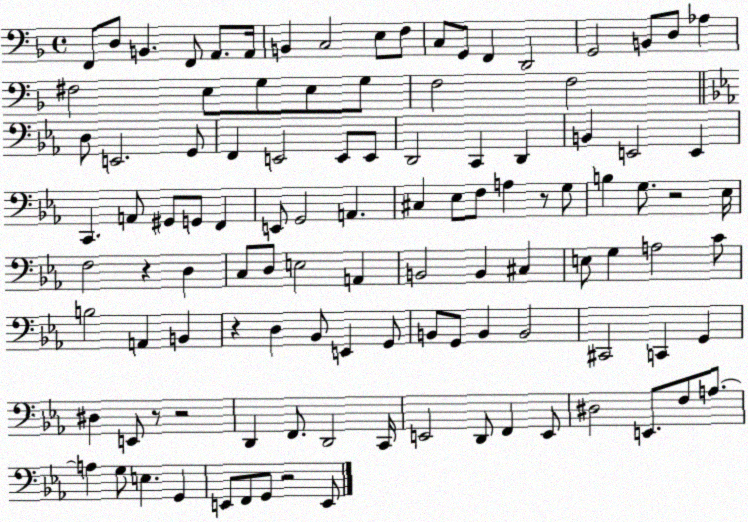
X:1
T:
M:C
L:1/8
K:F clef=bass
F,, D, =B,,3 F,, A,,3/2 A,,/2 | =B,,2 C,4 E, F, | C, G,, F,,2 D,,4 | G,,4 =B,, D, _A,2 |
^F,4 E, G, E, G, | F,4 F,4 ||
K:Cm clef=bass
D, =E,,6 G,, | F,,2 =E,,4 =E,, =E,, | D,,4 C,,2 D,,2 | =B,,2 =E,,4 =E,,2 |
C,,3 =A,, ^G,, =G,, F,,2 | =E,, G,,4 =A,,3 | ^C,2 E, F, =A,2 z G, | =B,2 G,3/2 z4 E,/2 |
F,4 z2 D,2 | C, D, =E,4 =A,,2 | =B,,4 =B,,2 ^C,2 | =E, G,2 =A,4 C |
=B,4 =A,,2 =B,,2 | z2 D,2 B,, =E,,2 G,, | =B,, G,, =B,,2 =B,,4 | ^C,,4 =C,,2 G,,2 |
^D,2 =E,, z z4 | D,,2 F,,3/2 D,,4 C,,/2 | =E,,4 D,, F,,2 =E,, | ^D,4 =E,,3/2 F, =A,3/2- |
=A,2 G, =E,3 G,,2 | =E,, F,, G,, z4 =E,, |]